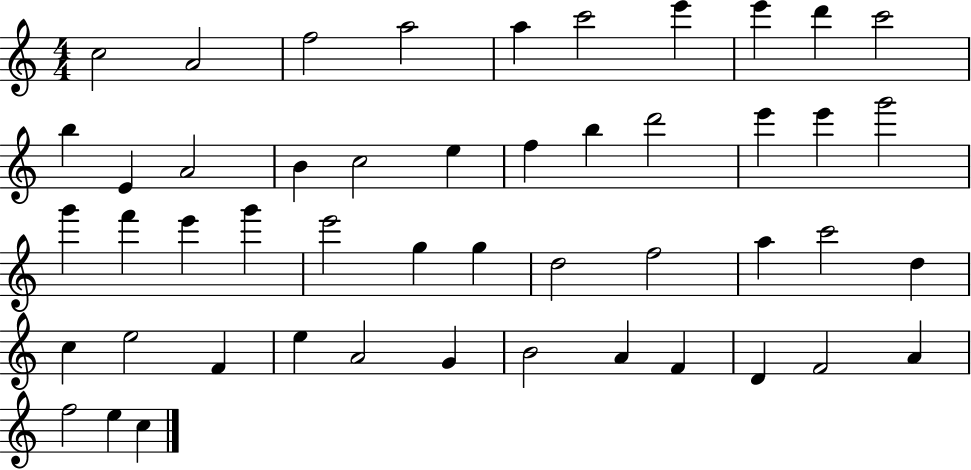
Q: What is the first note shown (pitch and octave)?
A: C5